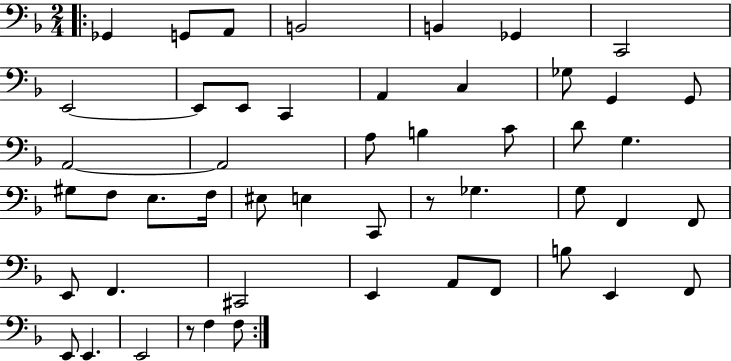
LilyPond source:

{
  \clef bass
  \numericTimeSignature
  \time 2/4
  \key f \major
  \repeat volta 2 { \bar ".|:" ges,4 g,8 a,8 | b,2 | b,4 ges,4 | c,2 | \break e,2~ | e,8 e,8 c,4 | a,4 c4 | ges8 g,4 g,8 | \break a,2~ | a,2 | a8 b4 c'8 | d'8 g4. | \break gis8 f8 e8. f16 | eis8 e4 c,8 | r8 ges4. | g8 f,4 f,8 | \break e,8 f,4. | cis,2 | e,4 a,8 f,8 | b8 e,4 f,8 | \break e,8 e,4. | e,2 | r8 f4 f8 | }
}